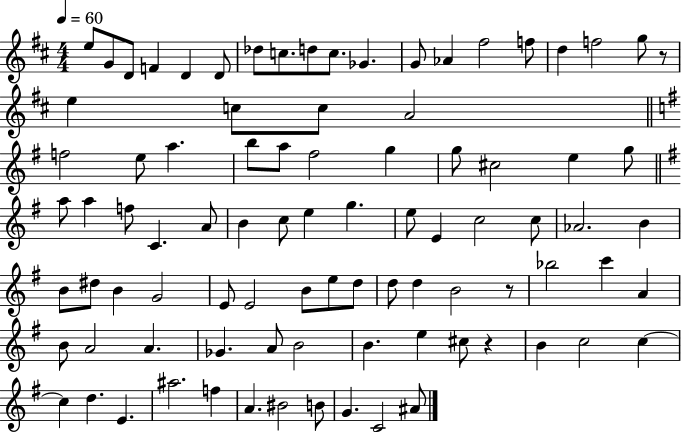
E5/e G4/e D4/e F4/q D4/q D4/e Db5/e C5/e. D5/e C5/e. Gb4/q. G4/e Ab4/q F#5/h F5/e D5/q F5/h G5/e R/e E5/q C5/e C5/e A4/h F5/h E5/e A5/q. B5/e A5/e F#5/h G5/q G5/e C#5/h E5/q G5/e A5/e A5/q F5/e C4/q. A4/e B4/q C5/e E5/q G5/q. E5/e E4/q C5/h C5/e Ab4/h. B4/q B4/e D#5/e B4/q G4/h E4/e E4/h B4/e E5/e D5/e D5/e D5/q B4/h R/e Bb5/h C6/q A4/q B4/e A4/h A4/q. Gb4/q. A4/e B4/h B4/q. E5/q C#5/e R/q B4/q C5/h C5/q C5/q D5/q. E4/q. A#5/h. F5/q A4/q. B#4/h B4/e G4/q. C4/h A#4/e